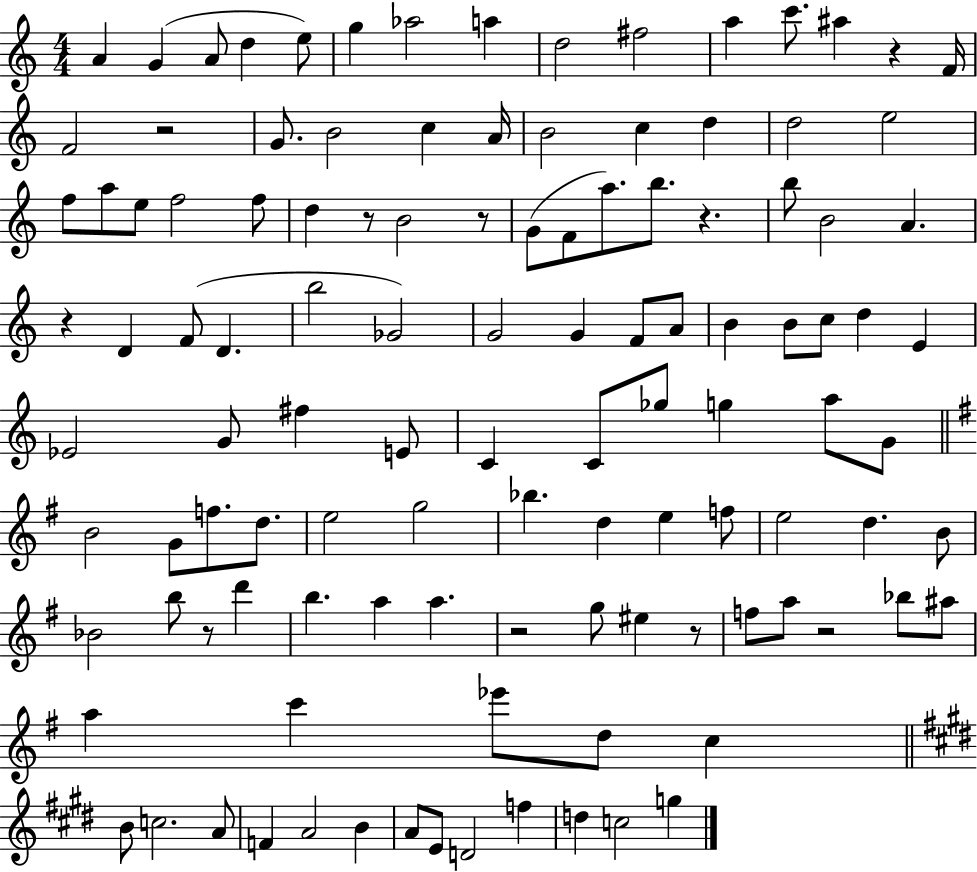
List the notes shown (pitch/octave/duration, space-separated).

A4/q G4/q A4/e D5/q E5/e G5/q Ab5/h A5/q D5/h F#5/h A5/q C6/e. A#5/q R/q F4/s F4/h R/h G4/e. B4/h C5/q A4/s B4/h C5/q D5/q D5/h E5/h F5/e A5/e E5/e F5/h F5/e D5/q R/e B4/h R/e G4/e F4/e A5/e. B5/e. R/q. B5/e B4/h A4/q. R/q D4/q F4/e D4/q. B5/h Gb4/h G4/h G4/q F4/e A4/e B4/q B4/e C5/e D5/q E4/q Eb4/h G4/e F#5/q E4/e C4/q C4/e Gb5/e G5/q A5/e G4/e B4/h G4/e F5/e. D5/e. E5/h G5/h Bb5/q. D5/q E5/q F5/e E5/h D5/q. B4/e Bb4/h B5/e R/e D6/q B5/q. A5/q A5/q. R/h G5/e E#5/q R/e F5/e A5/e R/h Bb5/e A#5/e A5/q C6/q Eb6/e D5/e C5/q B4/e C5/h. A4/e F4/q A4/h B4/q A4/e E4/e D4/h F5/q D5/q C5/h G5/q